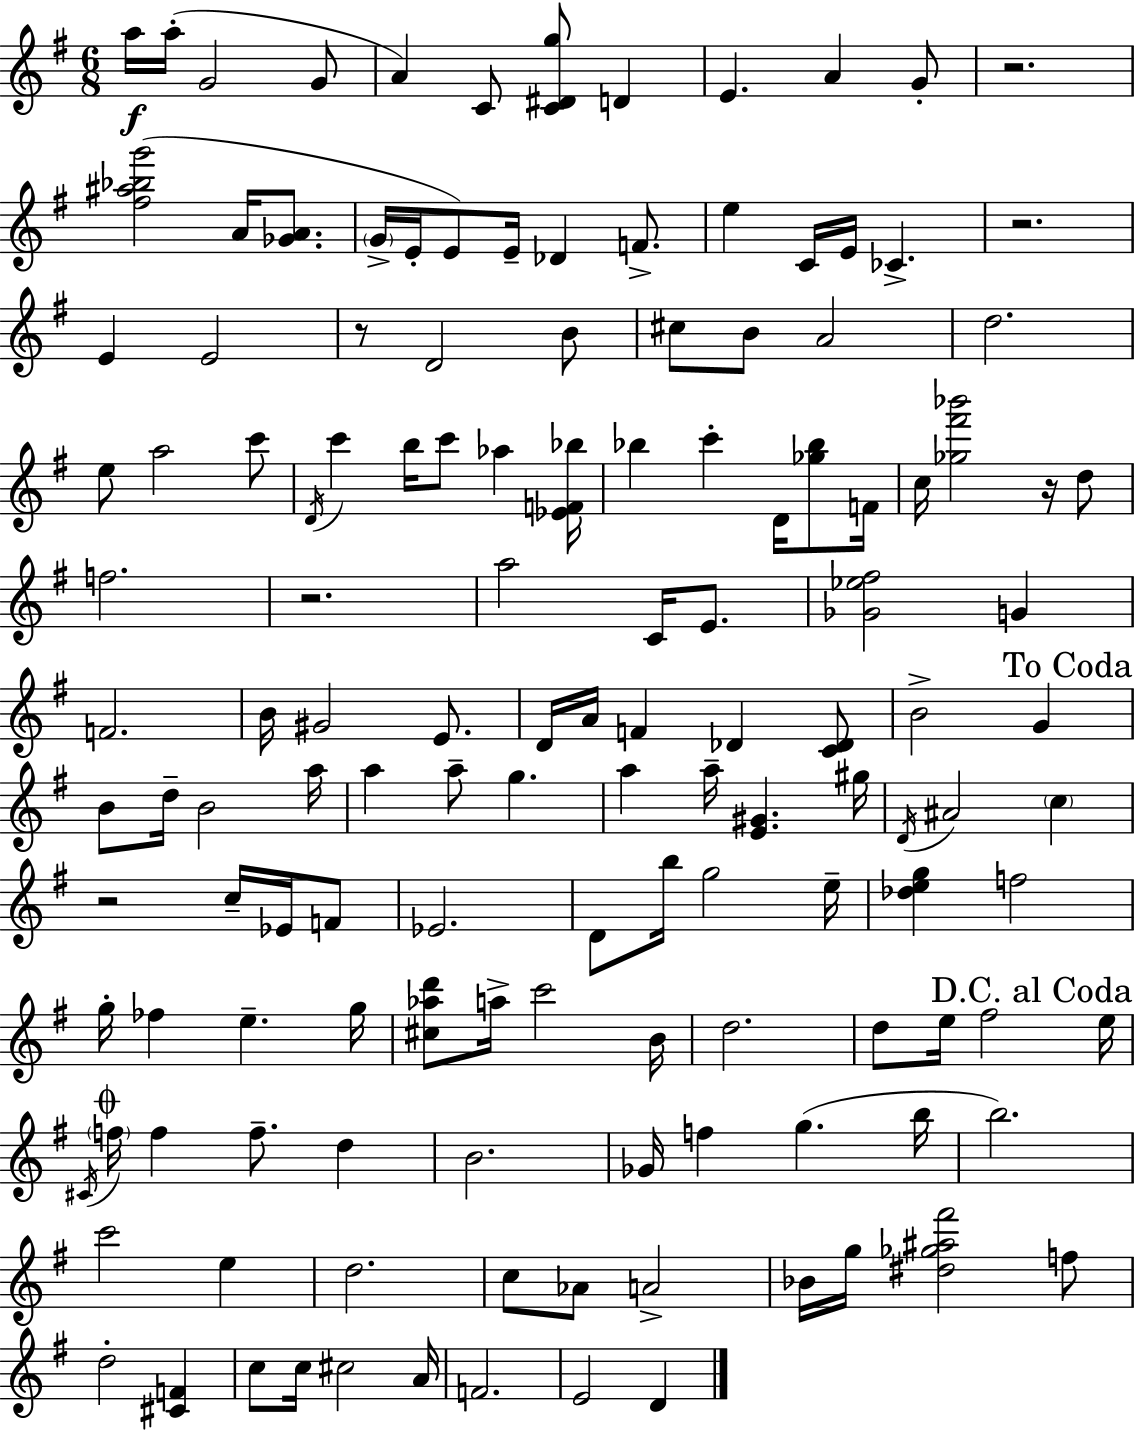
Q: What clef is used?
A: treble